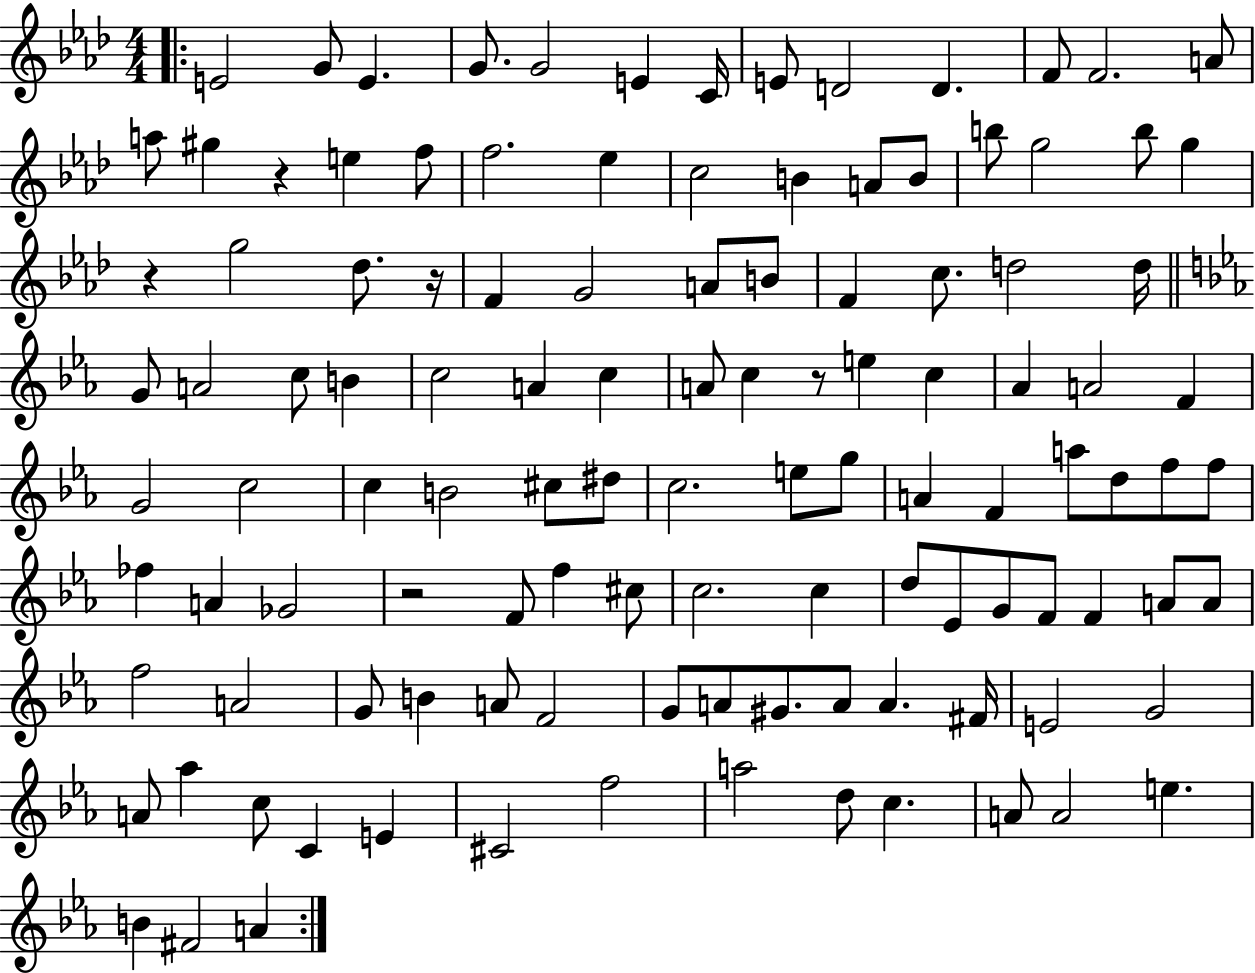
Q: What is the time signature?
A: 4/4